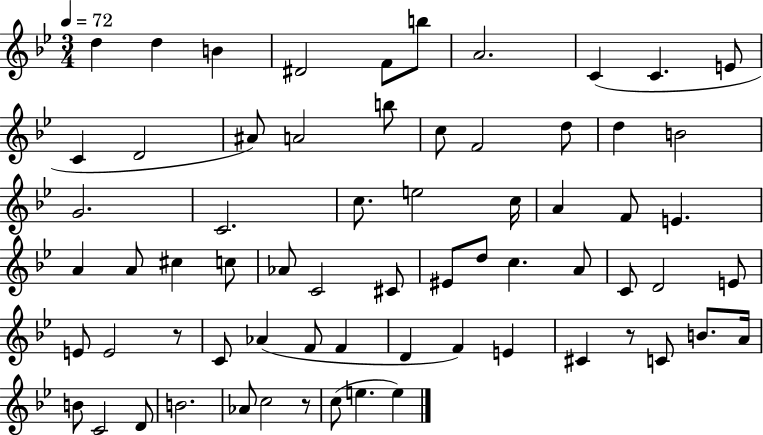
X:1
T:
M:3/4
L:1/8
Q:1/4=72
K:Bb
d2 d2 =B2 | ^D4 F =b | A6 | (C2 C3 =E |
C2 D4 | ^A) =A4 =b | c F4 d | d2 =B4 |
G6 | C6 | c3/2 =e4 c/2 | A2 F =E3 |
A2 A ^c2 =c | _A C4 ^C | ^E d c3 A | C D4 =E |
=E =E4 z | C (_A2 F F2 | D2 F2) =E2 | ^C2 z =C =B3/2 A/2 |
=B C4 D | =B6 | _A c4 z | (c =e3 =e2) |]